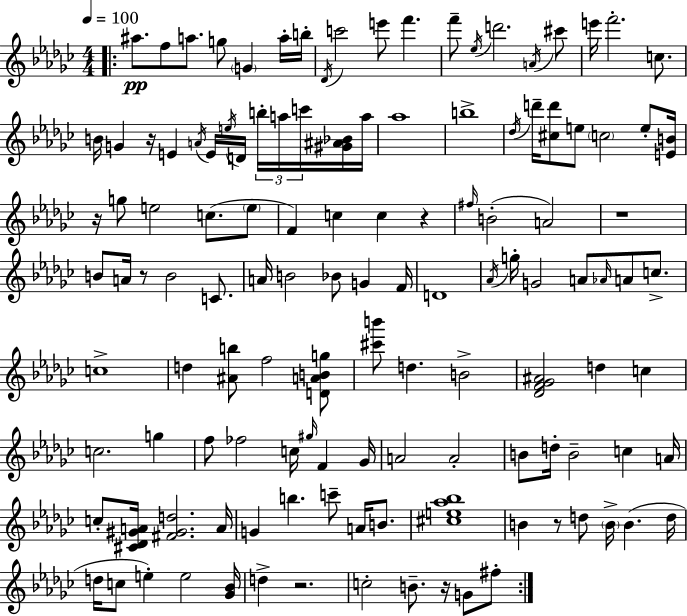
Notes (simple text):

A#5/e. F5/e A5/e. G5/e G4/q A5/s B5/s {Db4/s} C6/h E6/e F6/q. F6/e {Eb5/s} D6/h. {A4/s} C#6/e E6/s F6/h. C5/e. B4/s G4/q R/s E4/q {A4/s} E4/s {E5/s} D4/s 3(B5/s A5/s C6/s) [G#4,A#4,Bb4]/s A5/s Ab5/w B5/w {Db5/s} D6/s [C#5,D6]/e E5/e C5/h E5/e [E4,B4]/s R/s G5/e E5/h C5/e. E5/e F4/q C5/q C5/q R/q {F#5/s} B4/h A4/h R/w B4/e A4/s R/e B4/h C4/e. A4/s B4/h Bb4/e G4/q F4/s D4/w {Ab4/s} G5/s G4/h A4/e {Ab4/s} A4/e C5/e. C5/w D5/q [A#4,B5]/e F5/h [D4,A4,B4,G5]/e [C#6,B6]/e D5/q. B4/h [Db4,F4,Gb4,A#4]/h D5/q C5/q C5/h. G5/q F5/e Fb5/h C5/s {G#5/s} F4/q Gb4/s A4/h A4/h B4/e D5/s B4/h C5/q A4/s C5/e [C#4,Db4,G#4,A4]/s [F#4,G#4,D5]/h. A4/s G4/q B5/q. C6/e A4/s B4/e. [C#5,E5,Ab5,Bb5]/w B4/q R/e D5/e B4/s B4/q. D5/s D5/s C5/e E5/q E5/h [Gb4,Bb4]/s D5/q R/h. C5/h B4/e. R/s G4/e F#5/e